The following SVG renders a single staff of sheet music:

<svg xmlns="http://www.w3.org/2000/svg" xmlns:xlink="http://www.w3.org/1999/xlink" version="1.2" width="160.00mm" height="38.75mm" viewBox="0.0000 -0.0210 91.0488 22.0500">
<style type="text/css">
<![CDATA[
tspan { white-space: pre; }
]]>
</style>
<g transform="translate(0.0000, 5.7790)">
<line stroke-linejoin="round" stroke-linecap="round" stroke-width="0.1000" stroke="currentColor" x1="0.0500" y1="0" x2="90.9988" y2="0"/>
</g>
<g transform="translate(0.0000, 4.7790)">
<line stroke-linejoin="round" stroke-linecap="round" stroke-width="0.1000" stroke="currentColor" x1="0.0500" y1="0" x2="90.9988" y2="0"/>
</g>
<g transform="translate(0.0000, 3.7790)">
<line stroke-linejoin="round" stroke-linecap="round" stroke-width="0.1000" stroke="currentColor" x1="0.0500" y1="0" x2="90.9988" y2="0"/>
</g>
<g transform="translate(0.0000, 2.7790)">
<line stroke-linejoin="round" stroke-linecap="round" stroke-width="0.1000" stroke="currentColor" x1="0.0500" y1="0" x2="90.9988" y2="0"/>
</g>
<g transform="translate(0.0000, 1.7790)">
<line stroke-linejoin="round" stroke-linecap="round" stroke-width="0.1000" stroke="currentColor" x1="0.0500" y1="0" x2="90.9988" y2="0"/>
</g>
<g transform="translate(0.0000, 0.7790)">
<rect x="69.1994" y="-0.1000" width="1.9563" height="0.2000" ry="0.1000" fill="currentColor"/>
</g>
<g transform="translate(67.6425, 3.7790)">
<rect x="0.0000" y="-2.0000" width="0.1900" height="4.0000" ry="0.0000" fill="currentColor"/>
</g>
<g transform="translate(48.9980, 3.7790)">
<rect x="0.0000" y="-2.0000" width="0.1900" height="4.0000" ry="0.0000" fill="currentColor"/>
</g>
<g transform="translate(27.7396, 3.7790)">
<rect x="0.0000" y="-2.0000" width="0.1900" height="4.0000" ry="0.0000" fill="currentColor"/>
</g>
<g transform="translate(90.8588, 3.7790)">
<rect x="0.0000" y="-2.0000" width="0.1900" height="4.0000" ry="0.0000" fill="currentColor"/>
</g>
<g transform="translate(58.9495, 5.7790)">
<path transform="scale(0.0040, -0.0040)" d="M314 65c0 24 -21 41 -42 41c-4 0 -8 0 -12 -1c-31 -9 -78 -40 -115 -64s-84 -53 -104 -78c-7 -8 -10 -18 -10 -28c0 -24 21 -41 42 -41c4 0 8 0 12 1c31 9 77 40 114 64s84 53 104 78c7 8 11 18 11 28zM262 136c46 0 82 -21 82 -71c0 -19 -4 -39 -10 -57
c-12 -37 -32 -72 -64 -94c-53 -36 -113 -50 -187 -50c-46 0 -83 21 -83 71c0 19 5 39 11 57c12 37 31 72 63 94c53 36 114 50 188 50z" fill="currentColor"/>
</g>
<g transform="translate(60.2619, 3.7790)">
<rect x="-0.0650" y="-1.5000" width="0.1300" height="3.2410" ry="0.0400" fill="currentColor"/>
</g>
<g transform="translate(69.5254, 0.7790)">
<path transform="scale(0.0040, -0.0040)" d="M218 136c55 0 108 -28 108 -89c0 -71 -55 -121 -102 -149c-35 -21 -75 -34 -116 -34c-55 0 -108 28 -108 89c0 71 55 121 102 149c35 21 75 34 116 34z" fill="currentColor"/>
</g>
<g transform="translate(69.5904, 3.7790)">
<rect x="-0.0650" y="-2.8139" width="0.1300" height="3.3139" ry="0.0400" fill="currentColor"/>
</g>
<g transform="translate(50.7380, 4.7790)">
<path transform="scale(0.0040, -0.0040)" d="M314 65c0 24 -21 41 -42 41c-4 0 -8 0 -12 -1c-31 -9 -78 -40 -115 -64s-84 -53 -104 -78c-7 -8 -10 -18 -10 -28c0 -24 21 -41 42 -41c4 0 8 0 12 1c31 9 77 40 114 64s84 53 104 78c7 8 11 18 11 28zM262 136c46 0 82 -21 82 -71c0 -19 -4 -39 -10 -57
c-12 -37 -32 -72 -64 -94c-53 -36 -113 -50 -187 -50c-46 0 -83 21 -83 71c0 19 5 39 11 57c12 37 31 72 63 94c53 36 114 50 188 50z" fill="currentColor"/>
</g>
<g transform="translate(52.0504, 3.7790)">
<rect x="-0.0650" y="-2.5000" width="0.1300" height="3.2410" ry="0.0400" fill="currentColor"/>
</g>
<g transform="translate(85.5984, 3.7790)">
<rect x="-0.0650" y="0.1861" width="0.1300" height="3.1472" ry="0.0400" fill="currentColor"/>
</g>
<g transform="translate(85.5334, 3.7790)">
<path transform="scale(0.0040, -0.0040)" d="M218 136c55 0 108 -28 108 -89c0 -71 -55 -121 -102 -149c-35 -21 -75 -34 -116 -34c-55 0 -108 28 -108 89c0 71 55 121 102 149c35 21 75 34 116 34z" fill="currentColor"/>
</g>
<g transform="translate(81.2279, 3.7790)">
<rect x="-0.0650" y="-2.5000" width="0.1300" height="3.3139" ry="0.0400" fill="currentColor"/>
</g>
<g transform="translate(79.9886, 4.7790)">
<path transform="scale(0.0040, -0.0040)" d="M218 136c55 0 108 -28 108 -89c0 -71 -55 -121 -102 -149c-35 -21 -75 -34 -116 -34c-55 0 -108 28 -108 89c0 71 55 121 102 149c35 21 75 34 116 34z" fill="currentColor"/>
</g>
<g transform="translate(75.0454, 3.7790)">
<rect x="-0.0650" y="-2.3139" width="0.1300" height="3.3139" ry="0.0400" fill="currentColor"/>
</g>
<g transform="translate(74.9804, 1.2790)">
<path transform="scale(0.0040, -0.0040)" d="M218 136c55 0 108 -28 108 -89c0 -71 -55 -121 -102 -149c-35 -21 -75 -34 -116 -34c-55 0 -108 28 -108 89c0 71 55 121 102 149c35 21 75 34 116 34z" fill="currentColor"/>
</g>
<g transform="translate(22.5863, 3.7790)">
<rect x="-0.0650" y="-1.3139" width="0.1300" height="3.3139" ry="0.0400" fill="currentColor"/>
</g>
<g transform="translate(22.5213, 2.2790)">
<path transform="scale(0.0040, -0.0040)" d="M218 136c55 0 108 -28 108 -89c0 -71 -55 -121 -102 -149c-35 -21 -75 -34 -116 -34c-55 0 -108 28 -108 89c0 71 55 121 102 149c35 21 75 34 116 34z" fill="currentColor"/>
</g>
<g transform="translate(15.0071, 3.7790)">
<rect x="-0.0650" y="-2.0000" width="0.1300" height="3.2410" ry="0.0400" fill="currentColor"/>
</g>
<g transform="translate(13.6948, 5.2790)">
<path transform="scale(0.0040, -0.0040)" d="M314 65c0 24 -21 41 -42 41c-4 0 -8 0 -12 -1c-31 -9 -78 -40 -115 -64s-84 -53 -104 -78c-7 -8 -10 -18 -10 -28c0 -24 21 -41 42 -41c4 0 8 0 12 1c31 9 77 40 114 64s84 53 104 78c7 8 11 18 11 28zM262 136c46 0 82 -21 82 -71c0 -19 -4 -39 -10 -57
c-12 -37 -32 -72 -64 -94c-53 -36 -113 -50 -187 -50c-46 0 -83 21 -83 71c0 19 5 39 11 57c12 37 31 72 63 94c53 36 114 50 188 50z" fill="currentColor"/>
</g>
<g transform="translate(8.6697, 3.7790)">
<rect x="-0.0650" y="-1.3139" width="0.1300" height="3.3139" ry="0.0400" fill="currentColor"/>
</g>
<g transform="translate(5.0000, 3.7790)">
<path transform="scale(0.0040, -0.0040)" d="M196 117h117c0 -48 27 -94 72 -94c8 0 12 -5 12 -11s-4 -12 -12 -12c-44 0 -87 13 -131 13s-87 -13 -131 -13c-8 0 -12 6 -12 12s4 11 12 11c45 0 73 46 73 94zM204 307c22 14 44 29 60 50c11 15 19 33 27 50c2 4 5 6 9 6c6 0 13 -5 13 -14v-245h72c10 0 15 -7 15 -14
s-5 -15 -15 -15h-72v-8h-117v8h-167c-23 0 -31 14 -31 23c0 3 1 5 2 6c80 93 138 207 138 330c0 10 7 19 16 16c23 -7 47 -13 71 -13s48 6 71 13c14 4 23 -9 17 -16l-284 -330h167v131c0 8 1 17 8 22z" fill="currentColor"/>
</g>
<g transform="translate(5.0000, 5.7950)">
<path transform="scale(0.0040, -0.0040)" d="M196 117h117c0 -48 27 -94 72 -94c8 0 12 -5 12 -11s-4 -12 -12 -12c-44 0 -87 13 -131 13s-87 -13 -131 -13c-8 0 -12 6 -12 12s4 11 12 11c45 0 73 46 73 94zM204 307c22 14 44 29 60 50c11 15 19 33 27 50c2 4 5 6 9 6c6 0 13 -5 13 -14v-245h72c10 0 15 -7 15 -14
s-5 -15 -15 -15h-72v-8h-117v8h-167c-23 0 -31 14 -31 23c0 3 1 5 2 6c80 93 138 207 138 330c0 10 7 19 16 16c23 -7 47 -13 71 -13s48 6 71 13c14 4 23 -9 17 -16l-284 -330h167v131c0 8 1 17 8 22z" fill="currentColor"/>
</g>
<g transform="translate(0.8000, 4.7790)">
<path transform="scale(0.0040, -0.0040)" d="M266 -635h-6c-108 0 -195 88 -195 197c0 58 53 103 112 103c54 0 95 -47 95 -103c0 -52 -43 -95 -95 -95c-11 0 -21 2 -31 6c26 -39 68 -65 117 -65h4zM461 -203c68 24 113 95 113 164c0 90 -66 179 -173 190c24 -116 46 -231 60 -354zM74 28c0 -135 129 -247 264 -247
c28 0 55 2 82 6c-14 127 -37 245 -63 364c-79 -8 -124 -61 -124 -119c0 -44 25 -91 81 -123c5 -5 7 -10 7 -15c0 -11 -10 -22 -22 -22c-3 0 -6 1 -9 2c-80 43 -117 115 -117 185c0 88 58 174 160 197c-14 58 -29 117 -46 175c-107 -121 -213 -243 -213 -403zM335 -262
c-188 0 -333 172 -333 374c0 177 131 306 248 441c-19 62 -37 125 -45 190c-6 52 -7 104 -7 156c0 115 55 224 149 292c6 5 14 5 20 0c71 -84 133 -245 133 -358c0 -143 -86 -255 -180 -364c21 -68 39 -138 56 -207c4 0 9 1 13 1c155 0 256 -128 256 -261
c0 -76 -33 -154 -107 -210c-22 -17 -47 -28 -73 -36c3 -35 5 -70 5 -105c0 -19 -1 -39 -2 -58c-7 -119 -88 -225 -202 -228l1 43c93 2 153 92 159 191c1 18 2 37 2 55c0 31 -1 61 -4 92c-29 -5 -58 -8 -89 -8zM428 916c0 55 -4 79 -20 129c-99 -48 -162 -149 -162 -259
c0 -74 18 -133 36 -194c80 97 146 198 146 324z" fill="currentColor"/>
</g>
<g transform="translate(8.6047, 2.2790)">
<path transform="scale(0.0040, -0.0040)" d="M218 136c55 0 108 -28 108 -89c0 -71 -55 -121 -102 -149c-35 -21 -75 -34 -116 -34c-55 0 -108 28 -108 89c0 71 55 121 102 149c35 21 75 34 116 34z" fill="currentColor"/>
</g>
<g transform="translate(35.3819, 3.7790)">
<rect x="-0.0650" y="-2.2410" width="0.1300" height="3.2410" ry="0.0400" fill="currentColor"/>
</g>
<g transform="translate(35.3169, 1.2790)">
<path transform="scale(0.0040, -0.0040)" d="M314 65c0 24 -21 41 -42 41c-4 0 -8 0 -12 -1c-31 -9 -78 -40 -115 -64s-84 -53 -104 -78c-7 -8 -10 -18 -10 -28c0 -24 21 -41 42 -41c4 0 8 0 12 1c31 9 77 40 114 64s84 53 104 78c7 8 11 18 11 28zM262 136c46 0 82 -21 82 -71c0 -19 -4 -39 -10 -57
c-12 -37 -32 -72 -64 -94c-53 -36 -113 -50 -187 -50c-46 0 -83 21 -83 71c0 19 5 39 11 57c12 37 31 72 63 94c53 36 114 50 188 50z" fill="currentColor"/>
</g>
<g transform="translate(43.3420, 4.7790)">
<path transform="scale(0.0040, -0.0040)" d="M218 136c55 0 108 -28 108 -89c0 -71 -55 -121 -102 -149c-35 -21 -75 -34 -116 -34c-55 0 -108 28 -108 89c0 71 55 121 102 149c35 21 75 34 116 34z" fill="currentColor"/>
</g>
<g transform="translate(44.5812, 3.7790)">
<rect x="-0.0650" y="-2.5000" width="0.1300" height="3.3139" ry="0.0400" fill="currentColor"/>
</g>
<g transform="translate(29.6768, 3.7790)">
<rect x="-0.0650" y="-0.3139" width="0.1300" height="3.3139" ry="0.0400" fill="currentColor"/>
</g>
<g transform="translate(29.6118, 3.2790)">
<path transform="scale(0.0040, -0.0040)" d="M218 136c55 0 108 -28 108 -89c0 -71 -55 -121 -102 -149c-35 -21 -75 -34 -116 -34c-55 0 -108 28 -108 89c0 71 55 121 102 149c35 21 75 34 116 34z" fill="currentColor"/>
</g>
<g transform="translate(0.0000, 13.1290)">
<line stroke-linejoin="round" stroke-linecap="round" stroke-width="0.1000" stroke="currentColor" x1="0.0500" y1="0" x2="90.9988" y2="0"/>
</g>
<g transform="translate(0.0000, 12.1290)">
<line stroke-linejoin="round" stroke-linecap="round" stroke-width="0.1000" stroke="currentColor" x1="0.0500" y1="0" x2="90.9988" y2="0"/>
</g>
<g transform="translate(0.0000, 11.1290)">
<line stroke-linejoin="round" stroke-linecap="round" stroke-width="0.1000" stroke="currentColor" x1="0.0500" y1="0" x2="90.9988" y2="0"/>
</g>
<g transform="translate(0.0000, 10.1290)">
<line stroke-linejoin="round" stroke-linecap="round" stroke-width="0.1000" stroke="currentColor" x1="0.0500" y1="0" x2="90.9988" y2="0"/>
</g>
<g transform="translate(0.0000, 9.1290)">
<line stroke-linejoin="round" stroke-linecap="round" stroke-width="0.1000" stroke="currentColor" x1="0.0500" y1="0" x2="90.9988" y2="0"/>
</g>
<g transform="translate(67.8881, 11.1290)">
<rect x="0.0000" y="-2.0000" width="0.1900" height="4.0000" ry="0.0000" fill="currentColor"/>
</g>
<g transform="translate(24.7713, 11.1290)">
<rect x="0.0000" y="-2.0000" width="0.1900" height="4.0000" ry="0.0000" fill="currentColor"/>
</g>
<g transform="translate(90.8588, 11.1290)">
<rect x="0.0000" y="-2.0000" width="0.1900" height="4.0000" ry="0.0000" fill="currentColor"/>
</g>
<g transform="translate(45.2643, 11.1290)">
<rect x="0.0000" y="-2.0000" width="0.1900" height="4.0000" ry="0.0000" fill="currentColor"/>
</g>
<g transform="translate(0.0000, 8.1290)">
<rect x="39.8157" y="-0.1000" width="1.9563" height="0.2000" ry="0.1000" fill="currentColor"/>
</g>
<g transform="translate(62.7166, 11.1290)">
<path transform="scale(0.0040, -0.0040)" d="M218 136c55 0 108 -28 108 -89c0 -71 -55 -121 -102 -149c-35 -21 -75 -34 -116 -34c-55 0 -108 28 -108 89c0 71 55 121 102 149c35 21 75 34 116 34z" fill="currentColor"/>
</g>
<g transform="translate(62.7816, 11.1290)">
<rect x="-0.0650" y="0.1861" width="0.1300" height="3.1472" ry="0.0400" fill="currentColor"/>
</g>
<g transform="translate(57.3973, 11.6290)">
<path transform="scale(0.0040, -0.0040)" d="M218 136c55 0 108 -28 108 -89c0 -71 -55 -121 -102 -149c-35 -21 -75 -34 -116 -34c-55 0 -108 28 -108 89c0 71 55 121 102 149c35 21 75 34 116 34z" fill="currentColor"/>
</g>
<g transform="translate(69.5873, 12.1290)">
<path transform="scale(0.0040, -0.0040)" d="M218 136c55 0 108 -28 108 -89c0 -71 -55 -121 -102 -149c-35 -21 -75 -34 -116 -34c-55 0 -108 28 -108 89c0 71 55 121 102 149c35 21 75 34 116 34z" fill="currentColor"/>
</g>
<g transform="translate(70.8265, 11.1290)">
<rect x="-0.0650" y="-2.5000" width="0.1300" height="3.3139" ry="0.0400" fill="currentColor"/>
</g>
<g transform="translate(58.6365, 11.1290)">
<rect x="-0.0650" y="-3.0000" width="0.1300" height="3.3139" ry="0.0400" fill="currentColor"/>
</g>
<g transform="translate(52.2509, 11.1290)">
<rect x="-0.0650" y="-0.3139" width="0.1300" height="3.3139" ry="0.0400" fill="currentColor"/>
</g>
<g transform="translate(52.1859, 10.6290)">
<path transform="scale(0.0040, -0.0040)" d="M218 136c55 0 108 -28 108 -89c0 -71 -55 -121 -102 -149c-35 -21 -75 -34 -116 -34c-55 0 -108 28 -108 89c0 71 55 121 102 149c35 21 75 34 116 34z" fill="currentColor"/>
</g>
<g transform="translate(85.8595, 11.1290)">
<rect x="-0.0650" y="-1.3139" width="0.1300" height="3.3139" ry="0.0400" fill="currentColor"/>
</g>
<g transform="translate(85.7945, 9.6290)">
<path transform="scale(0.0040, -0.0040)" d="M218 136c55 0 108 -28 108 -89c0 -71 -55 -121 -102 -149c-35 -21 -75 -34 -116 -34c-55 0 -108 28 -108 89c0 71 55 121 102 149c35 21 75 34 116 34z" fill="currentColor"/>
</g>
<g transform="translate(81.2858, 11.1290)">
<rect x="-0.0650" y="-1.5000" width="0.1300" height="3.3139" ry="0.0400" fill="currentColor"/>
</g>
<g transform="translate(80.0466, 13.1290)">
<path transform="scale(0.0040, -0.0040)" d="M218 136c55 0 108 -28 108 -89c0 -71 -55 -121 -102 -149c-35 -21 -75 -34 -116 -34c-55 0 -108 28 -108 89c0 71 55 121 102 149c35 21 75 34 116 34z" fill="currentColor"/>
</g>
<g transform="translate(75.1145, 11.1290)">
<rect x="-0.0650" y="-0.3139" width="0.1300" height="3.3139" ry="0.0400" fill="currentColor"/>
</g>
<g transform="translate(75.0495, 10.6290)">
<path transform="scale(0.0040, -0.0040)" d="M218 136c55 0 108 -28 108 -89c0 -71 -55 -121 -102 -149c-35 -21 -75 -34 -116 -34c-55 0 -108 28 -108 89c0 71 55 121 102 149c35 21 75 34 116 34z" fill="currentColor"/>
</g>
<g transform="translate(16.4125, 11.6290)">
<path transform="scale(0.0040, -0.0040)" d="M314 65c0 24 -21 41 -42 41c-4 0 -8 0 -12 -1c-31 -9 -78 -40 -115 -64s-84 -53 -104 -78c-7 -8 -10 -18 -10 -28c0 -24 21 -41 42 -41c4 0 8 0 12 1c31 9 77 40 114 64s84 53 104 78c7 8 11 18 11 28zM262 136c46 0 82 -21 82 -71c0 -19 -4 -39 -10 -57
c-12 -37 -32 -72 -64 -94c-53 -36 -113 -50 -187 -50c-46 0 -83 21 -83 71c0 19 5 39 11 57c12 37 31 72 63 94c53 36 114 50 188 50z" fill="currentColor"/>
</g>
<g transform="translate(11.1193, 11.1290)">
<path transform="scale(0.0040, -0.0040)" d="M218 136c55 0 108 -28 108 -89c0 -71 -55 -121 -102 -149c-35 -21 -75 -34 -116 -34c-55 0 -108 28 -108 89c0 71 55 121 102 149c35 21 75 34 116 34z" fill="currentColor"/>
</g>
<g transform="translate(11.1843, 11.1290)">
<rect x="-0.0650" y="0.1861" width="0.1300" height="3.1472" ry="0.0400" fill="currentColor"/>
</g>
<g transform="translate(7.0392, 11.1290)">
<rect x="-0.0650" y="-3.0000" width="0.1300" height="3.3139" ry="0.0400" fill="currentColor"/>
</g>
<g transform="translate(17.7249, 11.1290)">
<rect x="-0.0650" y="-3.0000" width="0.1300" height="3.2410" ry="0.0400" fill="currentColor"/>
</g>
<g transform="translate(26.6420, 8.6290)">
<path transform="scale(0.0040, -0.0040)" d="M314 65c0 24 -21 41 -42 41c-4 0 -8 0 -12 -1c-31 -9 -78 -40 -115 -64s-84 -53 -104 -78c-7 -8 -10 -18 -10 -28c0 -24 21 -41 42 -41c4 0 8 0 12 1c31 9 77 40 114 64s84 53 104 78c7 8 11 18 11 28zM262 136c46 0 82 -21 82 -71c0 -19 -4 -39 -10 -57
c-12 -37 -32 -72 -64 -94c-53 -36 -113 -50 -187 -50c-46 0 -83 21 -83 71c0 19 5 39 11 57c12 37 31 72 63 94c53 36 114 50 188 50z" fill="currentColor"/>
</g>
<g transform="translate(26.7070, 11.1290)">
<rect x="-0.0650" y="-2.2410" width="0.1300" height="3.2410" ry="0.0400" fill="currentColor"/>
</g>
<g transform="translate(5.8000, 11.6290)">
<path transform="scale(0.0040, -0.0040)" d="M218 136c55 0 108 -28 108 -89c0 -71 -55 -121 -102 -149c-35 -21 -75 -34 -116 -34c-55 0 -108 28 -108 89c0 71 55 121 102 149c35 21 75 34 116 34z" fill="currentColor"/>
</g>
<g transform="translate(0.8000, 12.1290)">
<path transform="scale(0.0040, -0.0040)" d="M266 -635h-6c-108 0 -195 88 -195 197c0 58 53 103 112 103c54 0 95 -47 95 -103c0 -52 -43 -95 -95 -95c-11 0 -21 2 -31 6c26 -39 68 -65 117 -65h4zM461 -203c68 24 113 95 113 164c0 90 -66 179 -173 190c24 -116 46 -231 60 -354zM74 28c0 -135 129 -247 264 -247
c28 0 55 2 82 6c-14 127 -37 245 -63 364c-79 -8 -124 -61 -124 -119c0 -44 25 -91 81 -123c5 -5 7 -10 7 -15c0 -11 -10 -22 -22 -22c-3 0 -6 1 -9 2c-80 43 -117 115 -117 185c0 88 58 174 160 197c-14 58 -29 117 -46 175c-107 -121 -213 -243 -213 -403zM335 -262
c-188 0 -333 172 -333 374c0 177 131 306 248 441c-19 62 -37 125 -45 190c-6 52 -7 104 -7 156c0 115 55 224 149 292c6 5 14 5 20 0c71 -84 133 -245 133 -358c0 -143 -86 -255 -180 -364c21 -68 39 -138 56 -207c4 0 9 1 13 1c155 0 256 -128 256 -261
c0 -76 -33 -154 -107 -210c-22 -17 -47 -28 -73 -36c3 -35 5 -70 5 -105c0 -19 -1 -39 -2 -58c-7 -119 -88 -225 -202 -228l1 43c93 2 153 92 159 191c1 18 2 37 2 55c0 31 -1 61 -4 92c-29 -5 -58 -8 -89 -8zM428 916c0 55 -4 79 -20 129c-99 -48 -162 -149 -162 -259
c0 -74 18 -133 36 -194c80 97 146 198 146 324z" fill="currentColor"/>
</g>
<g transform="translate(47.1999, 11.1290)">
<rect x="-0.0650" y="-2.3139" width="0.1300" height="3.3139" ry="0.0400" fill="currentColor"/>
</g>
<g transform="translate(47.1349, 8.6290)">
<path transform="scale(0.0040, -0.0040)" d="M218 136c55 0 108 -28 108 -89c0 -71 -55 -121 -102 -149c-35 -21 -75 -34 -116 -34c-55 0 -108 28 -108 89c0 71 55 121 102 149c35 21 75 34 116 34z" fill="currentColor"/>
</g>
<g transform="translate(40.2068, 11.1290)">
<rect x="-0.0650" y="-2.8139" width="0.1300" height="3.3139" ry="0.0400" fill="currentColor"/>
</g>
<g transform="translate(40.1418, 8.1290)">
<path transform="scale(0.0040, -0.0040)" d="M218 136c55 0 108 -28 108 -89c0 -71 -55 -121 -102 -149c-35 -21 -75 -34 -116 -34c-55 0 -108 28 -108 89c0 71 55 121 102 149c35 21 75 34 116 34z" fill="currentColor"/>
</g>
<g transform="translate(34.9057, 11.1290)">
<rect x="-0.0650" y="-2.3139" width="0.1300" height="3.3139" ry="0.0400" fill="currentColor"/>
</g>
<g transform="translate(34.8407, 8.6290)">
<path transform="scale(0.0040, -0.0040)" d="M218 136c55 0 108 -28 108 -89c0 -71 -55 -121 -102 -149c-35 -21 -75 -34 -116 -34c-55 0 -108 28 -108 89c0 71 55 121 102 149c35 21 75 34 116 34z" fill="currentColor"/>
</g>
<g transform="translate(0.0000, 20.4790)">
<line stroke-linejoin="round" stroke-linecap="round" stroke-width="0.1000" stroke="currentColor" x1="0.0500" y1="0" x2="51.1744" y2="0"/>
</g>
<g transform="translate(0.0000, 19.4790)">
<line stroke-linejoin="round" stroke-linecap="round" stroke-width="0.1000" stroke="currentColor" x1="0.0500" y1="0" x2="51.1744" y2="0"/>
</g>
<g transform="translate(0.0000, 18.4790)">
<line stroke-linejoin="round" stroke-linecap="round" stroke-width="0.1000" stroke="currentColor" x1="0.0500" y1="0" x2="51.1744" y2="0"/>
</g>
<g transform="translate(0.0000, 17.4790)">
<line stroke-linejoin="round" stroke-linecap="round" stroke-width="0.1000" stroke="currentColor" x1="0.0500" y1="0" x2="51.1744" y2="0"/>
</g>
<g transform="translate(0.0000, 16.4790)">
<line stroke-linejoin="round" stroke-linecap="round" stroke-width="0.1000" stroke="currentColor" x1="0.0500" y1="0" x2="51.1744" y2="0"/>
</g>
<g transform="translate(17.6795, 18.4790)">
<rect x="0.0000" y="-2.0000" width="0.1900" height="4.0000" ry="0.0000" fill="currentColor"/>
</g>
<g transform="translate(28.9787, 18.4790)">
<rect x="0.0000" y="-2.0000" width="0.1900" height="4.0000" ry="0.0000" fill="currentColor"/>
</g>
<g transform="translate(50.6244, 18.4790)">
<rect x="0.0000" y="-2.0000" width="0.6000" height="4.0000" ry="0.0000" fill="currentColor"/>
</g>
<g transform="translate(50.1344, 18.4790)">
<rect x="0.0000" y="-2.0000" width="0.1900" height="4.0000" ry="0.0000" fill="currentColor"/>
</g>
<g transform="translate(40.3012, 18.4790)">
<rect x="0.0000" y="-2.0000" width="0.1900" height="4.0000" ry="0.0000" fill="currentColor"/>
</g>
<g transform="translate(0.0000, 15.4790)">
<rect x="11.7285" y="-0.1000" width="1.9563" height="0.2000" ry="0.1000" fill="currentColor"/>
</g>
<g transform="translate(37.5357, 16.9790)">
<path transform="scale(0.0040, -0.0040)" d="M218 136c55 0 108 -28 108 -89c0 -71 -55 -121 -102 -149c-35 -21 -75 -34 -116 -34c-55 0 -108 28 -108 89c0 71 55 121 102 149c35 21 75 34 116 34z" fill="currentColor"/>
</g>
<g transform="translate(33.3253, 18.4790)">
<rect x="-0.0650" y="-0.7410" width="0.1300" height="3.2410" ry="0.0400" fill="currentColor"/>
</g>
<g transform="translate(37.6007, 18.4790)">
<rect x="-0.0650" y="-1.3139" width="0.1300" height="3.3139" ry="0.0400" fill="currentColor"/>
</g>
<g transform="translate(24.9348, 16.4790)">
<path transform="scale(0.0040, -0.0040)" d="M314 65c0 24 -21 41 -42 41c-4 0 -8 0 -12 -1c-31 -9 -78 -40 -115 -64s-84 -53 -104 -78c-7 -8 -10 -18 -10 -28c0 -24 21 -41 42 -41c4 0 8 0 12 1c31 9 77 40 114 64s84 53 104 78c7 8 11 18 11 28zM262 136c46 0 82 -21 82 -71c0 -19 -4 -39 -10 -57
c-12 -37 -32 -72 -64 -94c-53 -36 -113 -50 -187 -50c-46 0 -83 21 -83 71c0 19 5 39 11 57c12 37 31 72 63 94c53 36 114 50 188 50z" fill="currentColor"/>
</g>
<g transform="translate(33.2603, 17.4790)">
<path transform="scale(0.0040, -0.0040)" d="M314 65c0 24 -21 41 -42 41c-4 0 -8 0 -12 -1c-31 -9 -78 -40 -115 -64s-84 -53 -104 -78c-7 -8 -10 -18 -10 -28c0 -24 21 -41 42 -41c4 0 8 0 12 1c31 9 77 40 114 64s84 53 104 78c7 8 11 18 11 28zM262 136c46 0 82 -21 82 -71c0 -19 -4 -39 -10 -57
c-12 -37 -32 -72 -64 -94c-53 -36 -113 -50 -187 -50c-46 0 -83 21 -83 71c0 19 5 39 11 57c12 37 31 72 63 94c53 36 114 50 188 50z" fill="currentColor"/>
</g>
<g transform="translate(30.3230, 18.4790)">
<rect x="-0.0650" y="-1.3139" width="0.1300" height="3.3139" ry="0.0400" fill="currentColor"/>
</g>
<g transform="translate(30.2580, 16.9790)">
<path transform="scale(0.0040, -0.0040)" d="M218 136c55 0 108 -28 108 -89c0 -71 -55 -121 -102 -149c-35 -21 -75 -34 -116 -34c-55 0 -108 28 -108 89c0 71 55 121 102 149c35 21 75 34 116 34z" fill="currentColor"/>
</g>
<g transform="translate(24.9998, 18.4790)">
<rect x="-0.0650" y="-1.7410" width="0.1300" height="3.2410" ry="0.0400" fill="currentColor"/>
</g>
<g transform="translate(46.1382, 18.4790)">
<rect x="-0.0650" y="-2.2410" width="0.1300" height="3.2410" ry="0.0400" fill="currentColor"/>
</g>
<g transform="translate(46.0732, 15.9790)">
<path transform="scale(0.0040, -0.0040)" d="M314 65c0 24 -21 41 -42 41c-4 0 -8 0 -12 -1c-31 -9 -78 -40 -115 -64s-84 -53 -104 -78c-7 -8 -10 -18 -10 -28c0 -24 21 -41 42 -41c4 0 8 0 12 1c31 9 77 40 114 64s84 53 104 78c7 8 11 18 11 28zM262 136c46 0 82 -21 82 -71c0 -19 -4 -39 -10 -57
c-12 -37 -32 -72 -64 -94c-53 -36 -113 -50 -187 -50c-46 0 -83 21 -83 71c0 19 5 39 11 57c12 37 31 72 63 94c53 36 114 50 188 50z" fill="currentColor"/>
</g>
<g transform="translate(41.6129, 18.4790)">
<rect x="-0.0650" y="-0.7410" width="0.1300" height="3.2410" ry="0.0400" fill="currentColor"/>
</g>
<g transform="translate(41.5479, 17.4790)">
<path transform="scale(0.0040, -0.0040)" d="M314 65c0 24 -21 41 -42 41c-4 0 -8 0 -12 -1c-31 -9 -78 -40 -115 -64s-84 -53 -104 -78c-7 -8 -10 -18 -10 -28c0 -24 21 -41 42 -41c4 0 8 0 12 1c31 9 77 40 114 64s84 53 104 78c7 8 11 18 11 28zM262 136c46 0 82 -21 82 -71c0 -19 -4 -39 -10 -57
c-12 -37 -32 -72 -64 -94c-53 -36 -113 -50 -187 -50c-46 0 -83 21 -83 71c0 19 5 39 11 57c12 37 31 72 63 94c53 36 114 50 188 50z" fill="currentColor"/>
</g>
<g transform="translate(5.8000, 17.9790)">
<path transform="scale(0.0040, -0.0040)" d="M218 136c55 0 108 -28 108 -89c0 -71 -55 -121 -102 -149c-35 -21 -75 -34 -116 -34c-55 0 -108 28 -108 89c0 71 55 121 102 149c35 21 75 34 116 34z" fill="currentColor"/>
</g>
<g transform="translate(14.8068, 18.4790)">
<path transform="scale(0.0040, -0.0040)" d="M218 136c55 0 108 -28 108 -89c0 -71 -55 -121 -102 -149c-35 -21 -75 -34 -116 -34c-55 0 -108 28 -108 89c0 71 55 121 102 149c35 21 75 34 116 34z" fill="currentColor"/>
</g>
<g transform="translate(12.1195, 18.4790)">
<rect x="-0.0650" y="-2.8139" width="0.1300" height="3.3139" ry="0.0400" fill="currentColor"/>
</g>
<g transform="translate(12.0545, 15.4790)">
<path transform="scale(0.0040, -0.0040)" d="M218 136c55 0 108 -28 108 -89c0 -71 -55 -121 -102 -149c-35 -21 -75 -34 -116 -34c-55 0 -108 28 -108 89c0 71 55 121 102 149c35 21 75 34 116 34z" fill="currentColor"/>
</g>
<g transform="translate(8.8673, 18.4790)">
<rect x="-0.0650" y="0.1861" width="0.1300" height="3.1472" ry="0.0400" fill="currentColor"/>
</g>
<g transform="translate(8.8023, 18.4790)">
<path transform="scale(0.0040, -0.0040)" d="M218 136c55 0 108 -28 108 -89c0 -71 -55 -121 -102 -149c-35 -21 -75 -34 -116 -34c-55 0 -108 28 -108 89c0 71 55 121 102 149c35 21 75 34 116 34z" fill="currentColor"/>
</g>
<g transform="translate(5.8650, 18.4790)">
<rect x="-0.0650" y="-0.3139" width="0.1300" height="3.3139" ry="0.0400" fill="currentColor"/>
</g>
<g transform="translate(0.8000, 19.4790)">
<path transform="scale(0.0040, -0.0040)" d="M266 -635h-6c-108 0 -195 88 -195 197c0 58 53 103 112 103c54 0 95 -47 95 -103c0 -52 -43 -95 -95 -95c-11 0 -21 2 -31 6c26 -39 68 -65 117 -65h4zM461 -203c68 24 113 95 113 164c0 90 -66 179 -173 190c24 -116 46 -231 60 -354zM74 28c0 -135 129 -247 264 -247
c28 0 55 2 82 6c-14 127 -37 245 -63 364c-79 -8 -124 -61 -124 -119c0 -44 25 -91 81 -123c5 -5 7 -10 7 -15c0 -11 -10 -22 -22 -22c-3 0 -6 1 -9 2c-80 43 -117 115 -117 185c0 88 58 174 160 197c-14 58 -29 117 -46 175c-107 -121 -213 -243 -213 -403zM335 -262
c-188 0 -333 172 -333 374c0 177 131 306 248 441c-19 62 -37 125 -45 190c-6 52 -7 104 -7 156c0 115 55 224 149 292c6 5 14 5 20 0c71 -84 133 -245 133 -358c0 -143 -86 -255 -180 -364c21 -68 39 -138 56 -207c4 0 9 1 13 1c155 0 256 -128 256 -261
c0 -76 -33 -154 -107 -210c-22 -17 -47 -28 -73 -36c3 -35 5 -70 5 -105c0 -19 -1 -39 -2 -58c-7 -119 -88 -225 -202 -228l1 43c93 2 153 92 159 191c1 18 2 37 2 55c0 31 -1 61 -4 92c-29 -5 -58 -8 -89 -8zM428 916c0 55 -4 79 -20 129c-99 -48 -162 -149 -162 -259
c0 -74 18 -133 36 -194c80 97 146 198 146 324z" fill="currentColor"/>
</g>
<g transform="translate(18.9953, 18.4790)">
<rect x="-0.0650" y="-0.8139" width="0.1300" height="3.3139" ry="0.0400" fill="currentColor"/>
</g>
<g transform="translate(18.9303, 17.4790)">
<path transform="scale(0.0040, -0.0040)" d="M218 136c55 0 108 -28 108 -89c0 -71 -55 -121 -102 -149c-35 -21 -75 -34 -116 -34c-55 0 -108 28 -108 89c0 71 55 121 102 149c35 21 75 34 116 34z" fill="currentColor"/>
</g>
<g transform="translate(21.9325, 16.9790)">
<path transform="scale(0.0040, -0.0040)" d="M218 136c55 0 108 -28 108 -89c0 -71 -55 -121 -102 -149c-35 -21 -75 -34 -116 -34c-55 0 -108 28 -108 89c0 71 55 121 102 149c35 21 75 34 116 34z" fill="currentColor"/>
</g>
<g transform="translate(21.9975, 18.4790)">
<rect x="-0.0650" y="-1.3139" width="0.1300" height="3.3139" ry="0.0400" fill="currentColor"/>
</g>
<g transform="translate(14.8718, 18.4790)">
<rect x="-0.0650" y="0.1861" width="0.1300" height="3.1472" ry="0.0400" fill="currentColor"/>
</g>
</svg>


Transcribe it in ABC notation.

X:1
T:
M:4/4
L:1/8
K:C
e2 F4 e2 | c2 g4 G2 | G4 E4 | a2 g2 G2 B2 |
A2 B2 A4 | g4 g2 a2 | g2 c2 A2 B2 | G2 c2 E2 e2 |
c2 B2 a2 B2 | d2 e2 f4 | e2 d4 e2 | d4 g4 |]